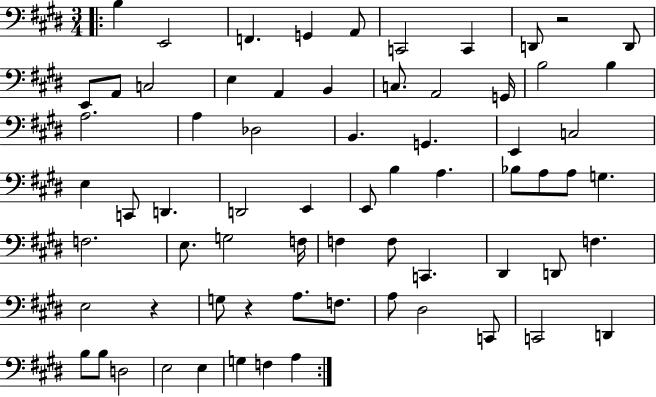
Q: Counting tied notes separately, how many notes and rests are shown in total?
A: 69